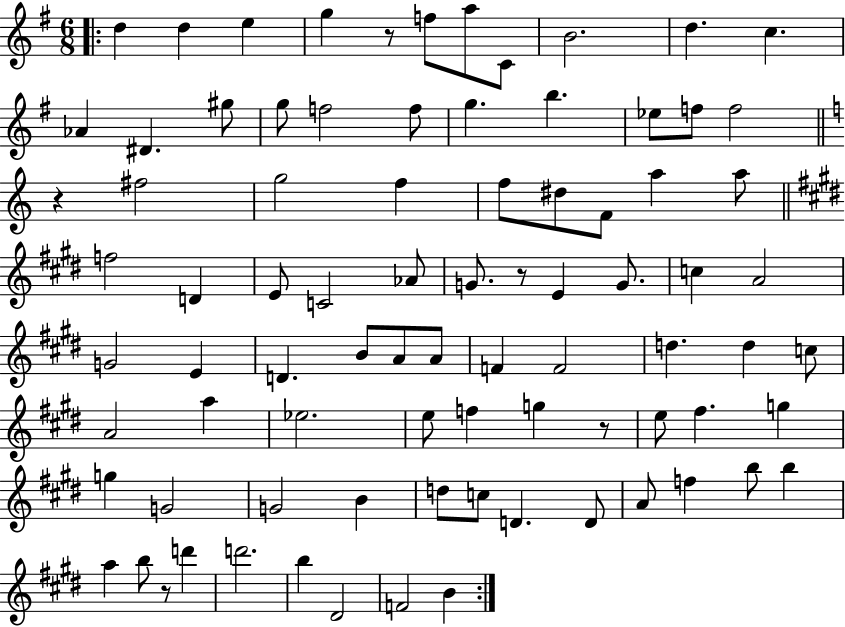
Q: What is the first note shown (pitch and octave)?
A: D5